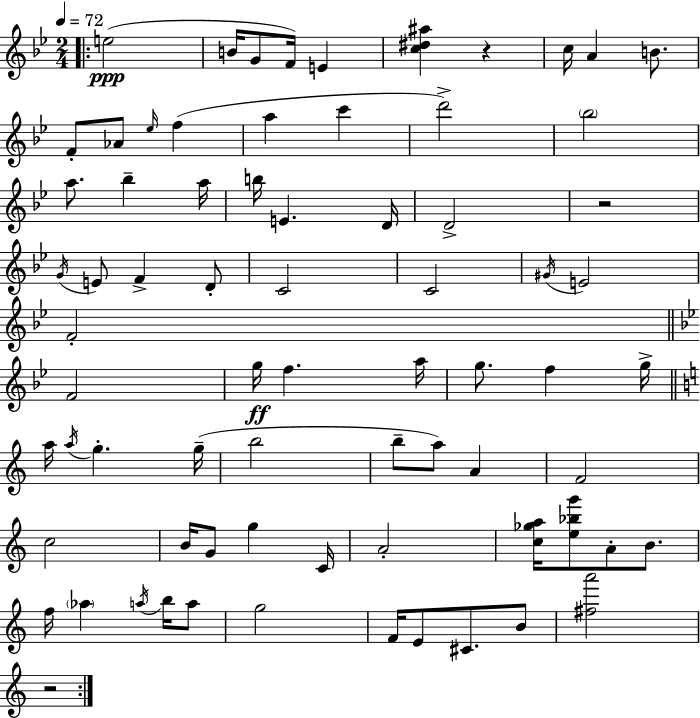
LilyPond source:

{
  \clef treble
  \numericTimeSignature
  \time 2/4
  \key bes \major
  \tempo 4 = 72
  \repeat volta 2 { \bar ".|:" e''2(\ppp | b'16 g'8 f'16) e'4 | <c'' dis'' ais''>4 r4 | c''16 a'4 b'8. | \break f'8-. aes'8 \grace { ees''16 }( f''4 | a''4 c'''4 | d'''2->) | \parenthesize bes''2 | \break a''8. bes''4-- a''16 | b''16 e'4. d'16 | d'2-> | r2 | \break \acciaccatura { g'16 } e'8 f'4-> d'8-. | c'2 | c'2 | \acciaccatura { gis'16 } e'2 | \break f'2-. | \bar "||" \break \key g \minor f'2 | g''16\ff f''4. a''16 | g''8. f''4 g''16-> | \bar "||" \break \key a \minor a''16 \acciaccatura { a''16 } g''4.-. g''16--( | b''2 | b''8-- a''8) a'4 | f'2 | \break c''2 | b'16 g'8 g''4 c'16 | a'2-. | <c'' ges'' a''>16 <e'' bes'' g'''>8 a'8-. b'8. | \break f''16 \parenthesize aes''4 \acciaccatura { a''16 } b''16 a''8 | g''2 | f'16 e'8 cis'8. b'8 | <fis'' a'''>2 | \break r2 | }
}